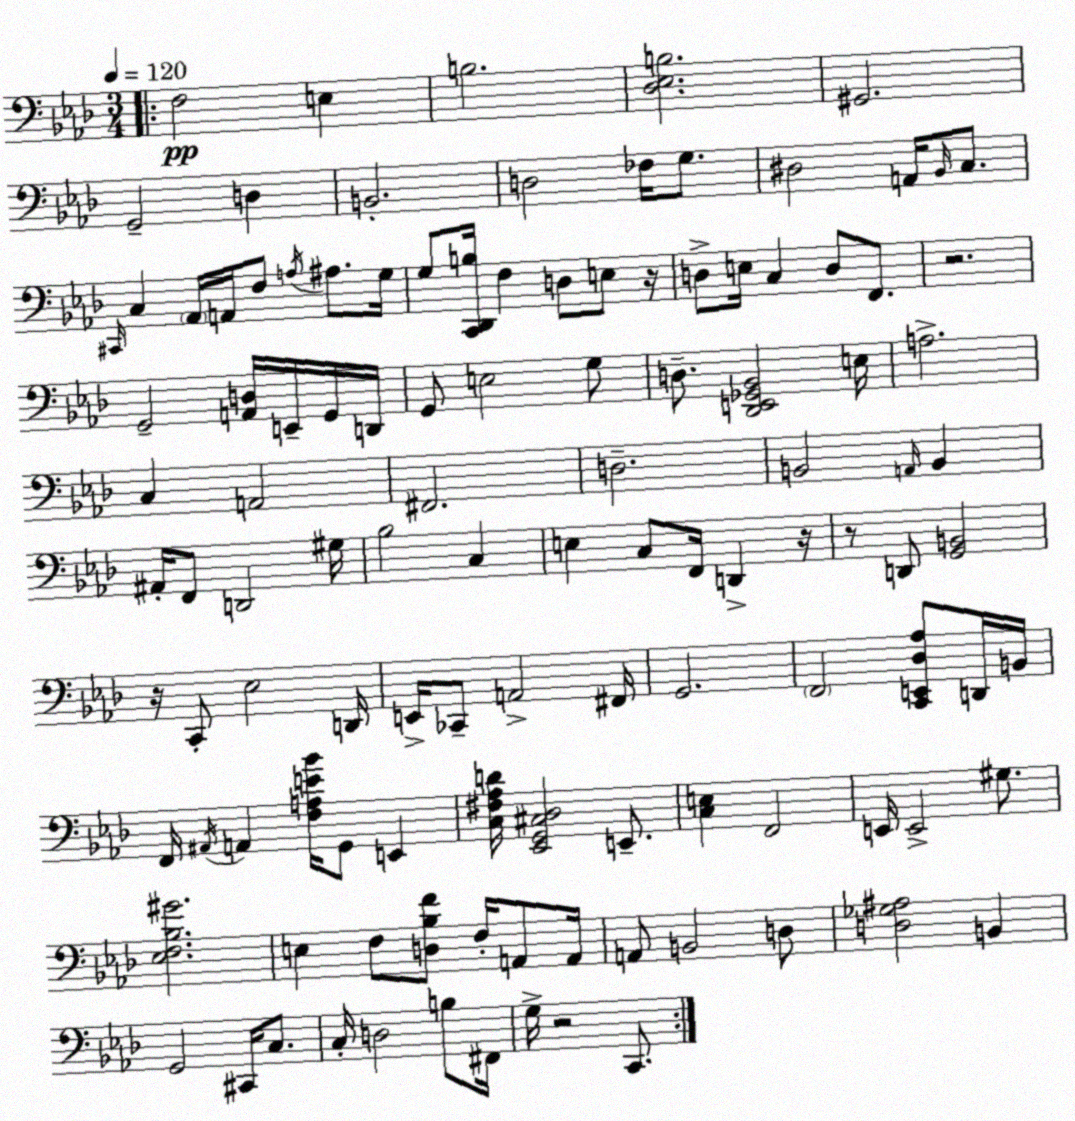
X:1
T:
M:3/4
L:1/8
Q:1/4=120
K:Ab clef=bass
|: !pp!F,4 =E,2 | =B,6 | [D,E,=B,]6 | ^G,,6 |
!tenuto!G,,4 =D,2 | .=B,,6 | =D,4 _F,/2 G,3/2 | ^D,4 =A,,/2 {B,,/2} C,3/2 |
{^C,,/2} =C,2 A,,/2 =A,,/2 F, {/=A,/2} ^A,3/2 G,/2 | G, [C,,D,,=B,]/2 F,2 =D, =E, z/2 | !accent!=D, =E,/2 C,2 =D, F,,3/2 | z6 |
!tenuto!G,,4 [=A,,=D,]/2 !tenuto!=E,,/2 G,,/2 =D,,/2 | G,, =E,4 G, | !tenuto!=D,3/2 [_D,,=E,,_G,,B,,]4 =E,/2 | !accent!=A,6 |
C,2 =A,,4 | ^F,,6 | !tenuto!=D,6 | =B,,4 {=A,,/2} =B,,2 |
.^A,,/2 F,, =D,,4 ^G,/2 | B,4 C,2 | =E,2 C, F,,/2 !accent!=D,,2 z/2 | z =D,, [G,,=B,,]4 |
z/2 .C,, E,4 =D,,/2 | !accent!=E,,/2 !tenuto!_C,, !accent!=A,,4 ^F,,/2 | G,,6 | F,,4 [C,,=E,,D,A,] =D,,/2 =B,,/2 |
F,,/2 {/^A,,/2} =A,,2 [F,=A,=EB]/2 G,, =E,,2 | [C,^F,A,=D]/2 [E,,G,,^C,_D,]4 !tenuto!=E,,3/2 | [C,=E,]2 F,,4 | =E,,/2 !accent!=E,,4 ^G,3/2 |
[E,F,B,^G]6 | =E,2 F, [=D,B,F] .F,/2 =A,, =A,,/2 | =A,, =B,,4 =D, | [=D,_G,^A,]4 =B,,2 |
G,,4 ^C,,/2 =C,3/2 | .C,/2 =D,4 =B, ^F,,/2 | !accent!G,/2 z4 C,,3/2 :|